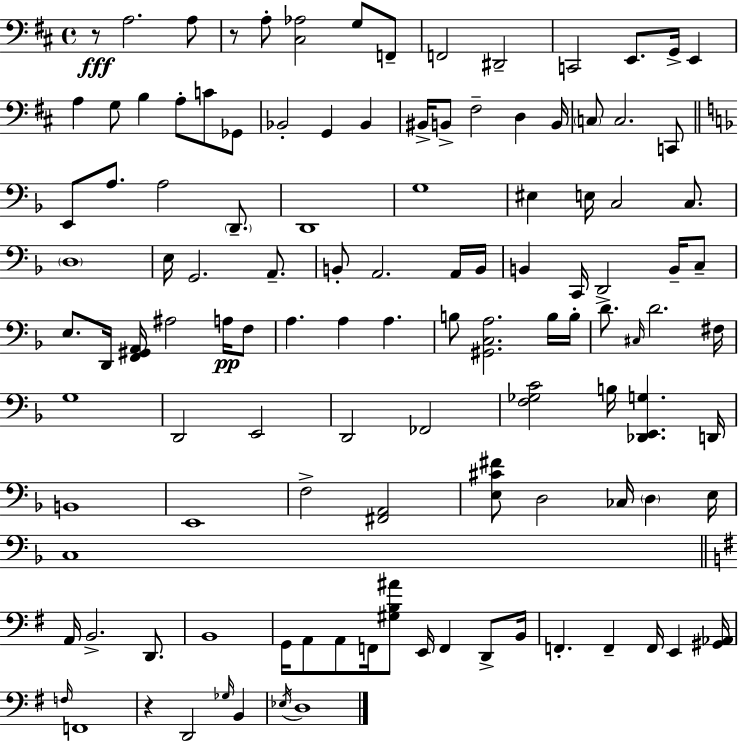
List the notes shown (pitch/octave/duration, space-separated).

R/e A3/h. A3/e R/e A3/e [C#3,Ab3]/h G3/e F2/e F2/h D#2/h C2/h E2/e. G2/s E2/q A3/q G3/e B3/q A3/e C4/e Gb2/e Bb2/h G2/q Bb2/q B#2/s B2/e F#3/h D3/q B2/s C3/e C3/h. C2/e E2/e A3/e. A3/h D2/e. D2/w G3/w E#3/q E3/s C3/h C3/e. D3/w E3/s G2/h. A2/e. B2/e A2/h. A2/s B2/s B2/q C2/s D2/h B2/s C3/e E3/e. D2/s [F2,G#2,A2]/s A#3/h A3/s F3/e A3/q. A3/q A3/q. B3/e [G#2,C3,A3]/h. B3/s B3/s D4/e. {C#3/s} D4/h. F#3/s G3/w D2/h E2/h D2/h Fb2/h [F3,Gb3,C4]/h B3/s [Db2,E2,G3]/q. D2/s B2/w E2/w F3/h [F#2,A2]/h [E3,C#4,F#4]/e D3/h Cb3/s D3/q E3/s C3/w A2/s B2/h. D2/e. B2/w G2/s A2/e A2/e F2/s [G#3,B3,A#4]/e E2/s F2/q D2/e B2/s F2/q. F2/q F2/s E2/q [G#2,Ab2]/s {F3/s} F2/w R/q D2/h {Gb3/s} B2/q {Eb3/s} D3/w